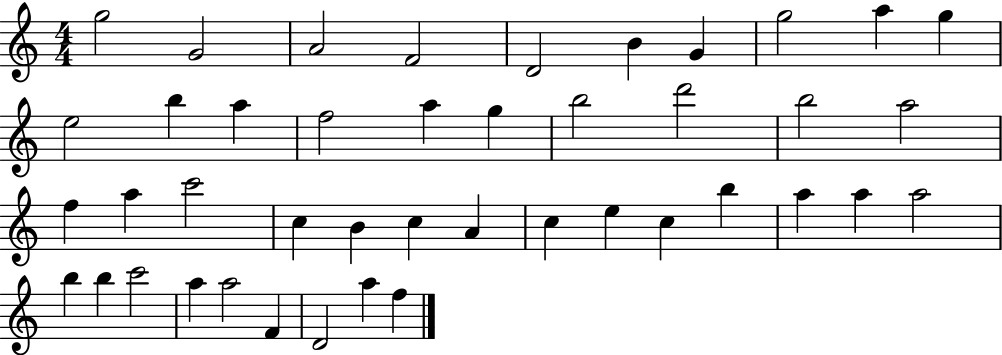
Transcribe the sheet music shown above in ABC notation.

X:1
T:
M:4/4
L:1/8
K:C
g4 G4 | A4 F4 | D4 B2 G2 | g4 a2 g2 |
e4 b2 a2 | f4 a2 g2 | b4 d'4 | b4 a4 |
f2 a2 c'4 | c2 B2 c2 A2 | c2 e2 c2 b2 | a2 a2 a4 |
b2 b2 c'4 | a2 a4 F2 | D4 a2 f2 |]